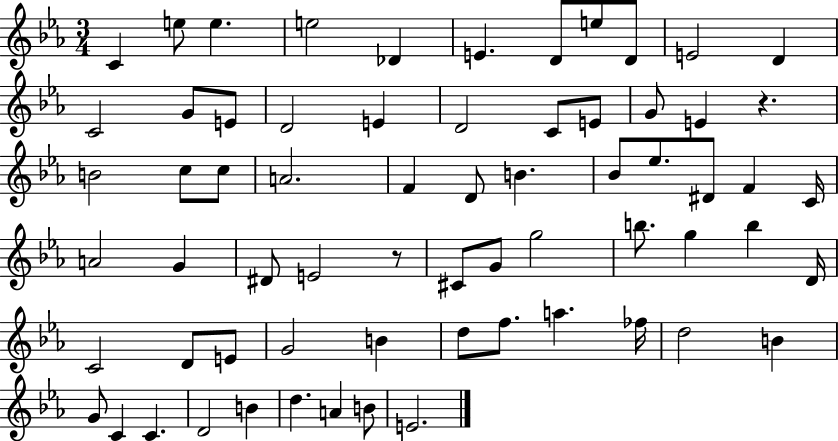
C4/q E5/e E5/q. E5/h Db4/q E4/q. D4/e E5/e D4/e E4/h D4/q C4/h G4/e E4/e D4/h E4/q D4/h C4/e E4/e G4/e E4/q R/q. B4/h C5/e C5/e A4/h. F4/q D4/e B4/q. Bb4/e Eb5/e. D#4/e F4/q C4/s A4/h G4/q D#4/e E4/h R/e C#4/e G4/e G5/h B5/e. G5/q B5/q D4/s C4/h D4/e E4/e G4/h B4/q D5/e F5/e. A5/q. Fb5/s D5/h B4/q G4/e C4/q C4/q. D4/h B4/q D5/q. A4/q B4/e E4/h.